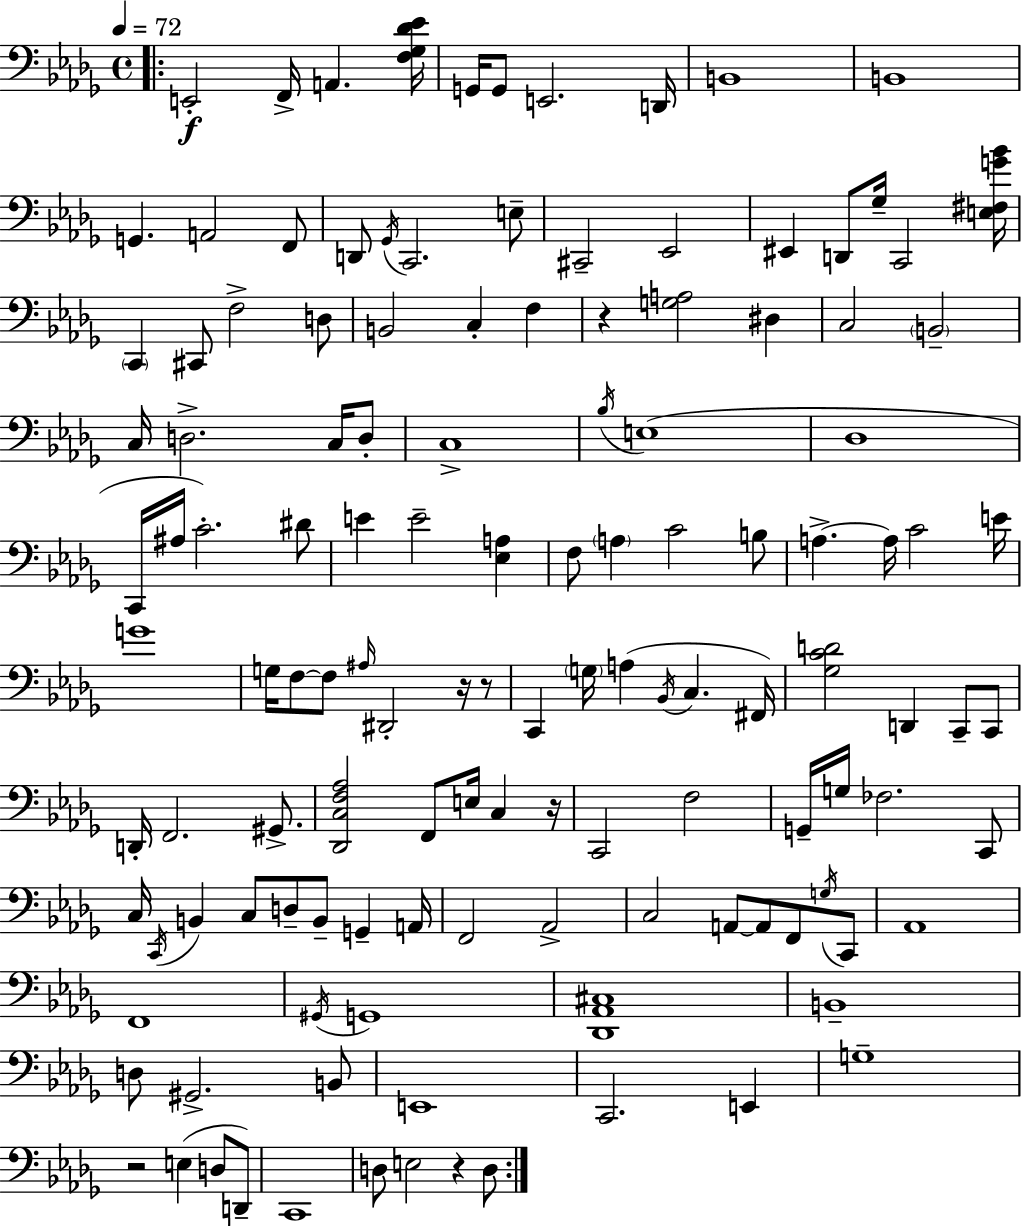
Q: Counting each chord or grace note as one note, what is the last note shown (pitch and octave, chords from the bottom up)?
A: D3